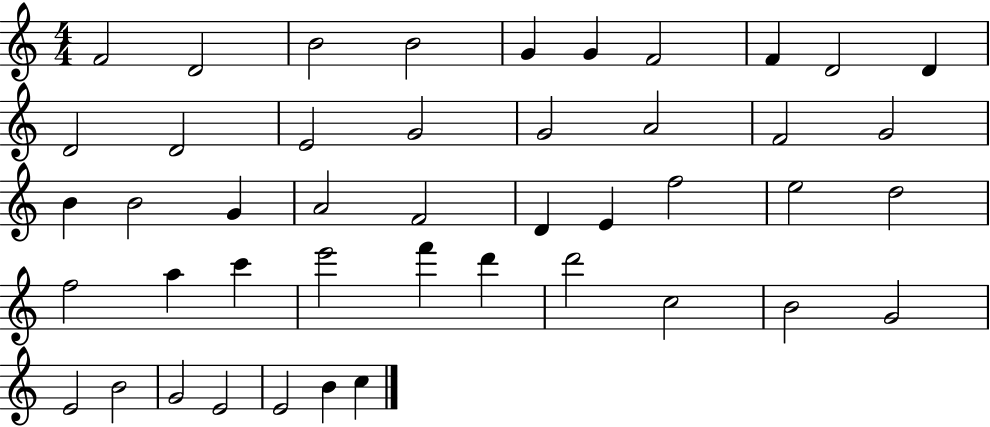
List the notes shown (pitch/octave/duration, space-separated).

F4/h D4/h B4/h B4/h G4/q G4/q F4/h F4/q D4/h D4/q D4/h D4/h E4/h G4/h G4/h A4/h F4/h G4/h B4/q B4/h G4/q A4/h F4/h D4/q E4/q F5/h E5/h D5/h F5/h A5/q C6/q E6/h F6/q D6/q D6/h C5/h B4/h G4/h E4/h B4/h G4/h E4/h E4/h B4/q C5/q